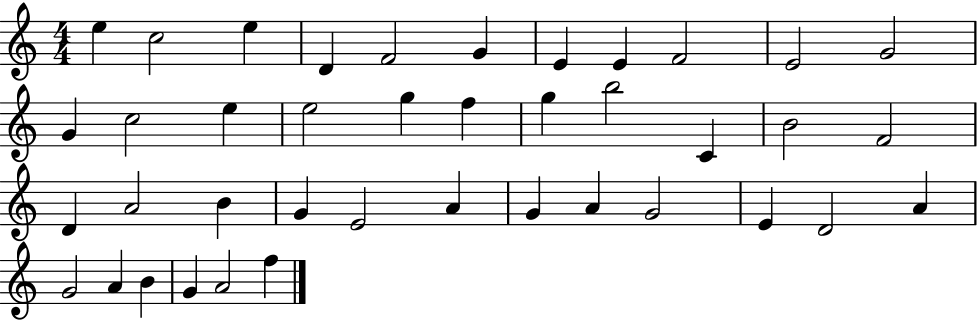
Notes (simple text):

E5/q C5/h E5/q D4/q F4/h G4/q E4/q E4/q F4/h E4/h G4/h G4/q C5/h E5/q E5/h G5/q F5/q G5/q B5/h C4/q B4/h F4/h D4/q A4/h B4/q G4/q E4/h A4/q G4/q A4/q G4/h E4/q D4/h A4/q G4/h A4/q B4/q G4/q A4/h F5/q